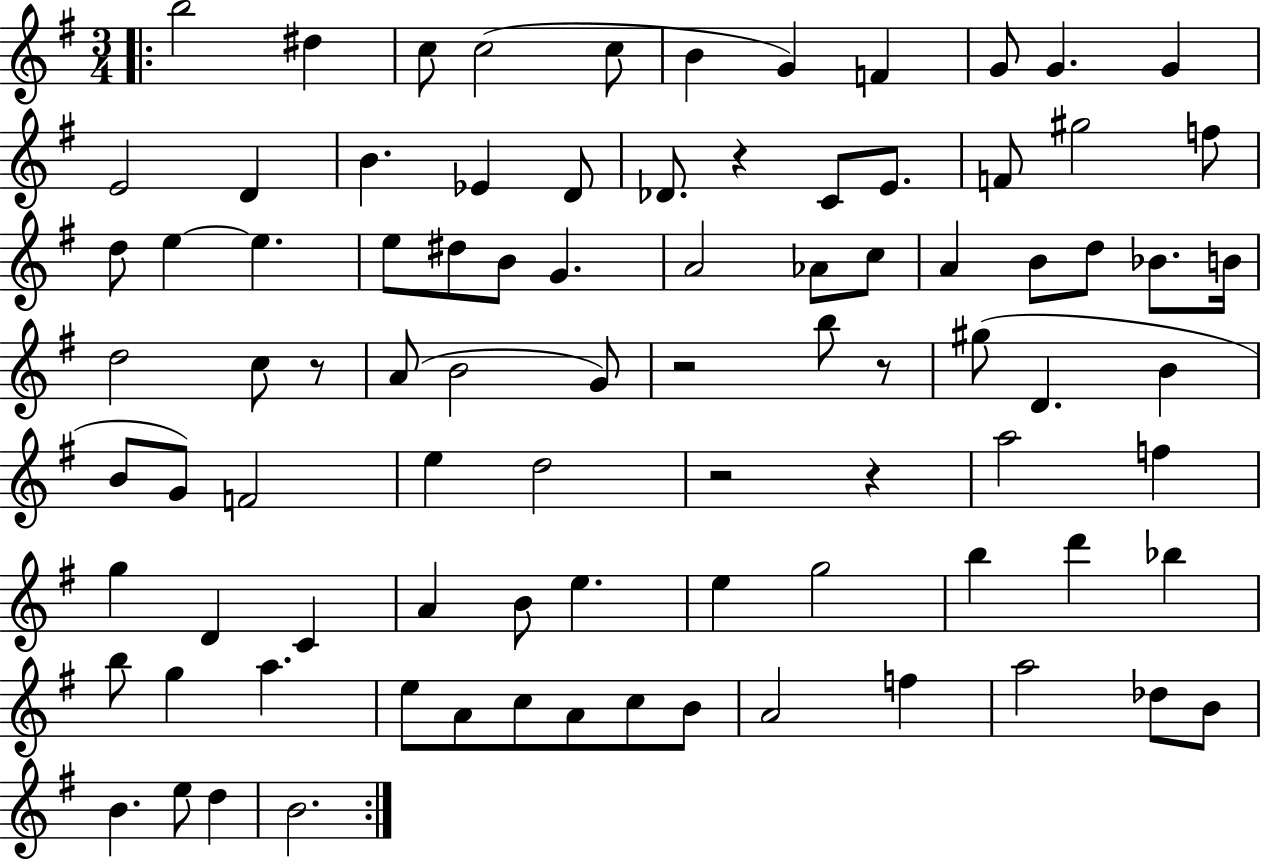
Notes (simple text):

B5/h D#5/q C5/e C5/h C5/e B4/q G4/q F4/q G4/e G4/q. G4/q E4/h D4/q B4/q. Eb4/q D4/e Db4/e. R/q C4/e E4/e. F4/e G#5/h F5/e D5/e E5/q E5/q. E5/e D#5/e B4/e G4/q. A4/h Ab4/e C5/e A4/q B4/e D5/e Bb4/e. B4/s D5/h C5/e R/e A4/e B4/h G4/e R/h B5/e R/e G#5/e D4/q. B4/q B4/e G4/e F4/h E5/q D5/h R/h R/q A5/h F5/q G5/q D4/q C4/q A4/q B4/e E5/q. E5/q G5/h B5/q D6/q Bb5/q B5/e G5/q A5/q. E5/e A4/e C5/e A4/e C5/e B4/e A4/h F5/q A5/h Db5/e B4/e B4/q. E5/e D5/q B4/h.